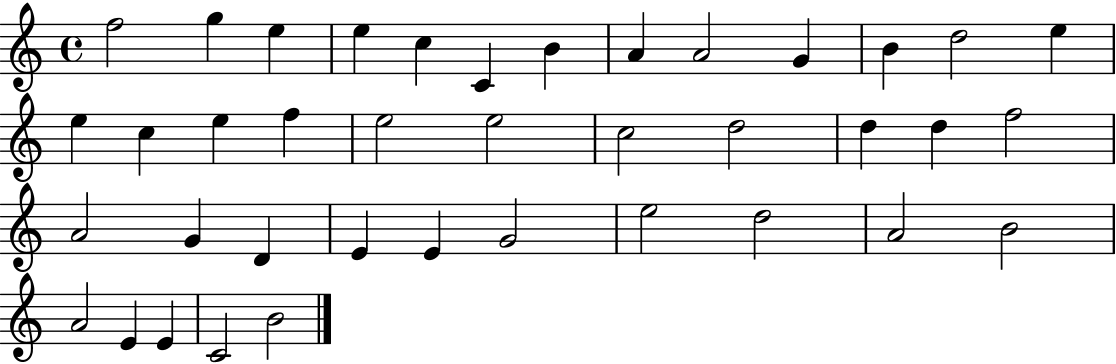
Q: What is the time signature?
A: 4/4